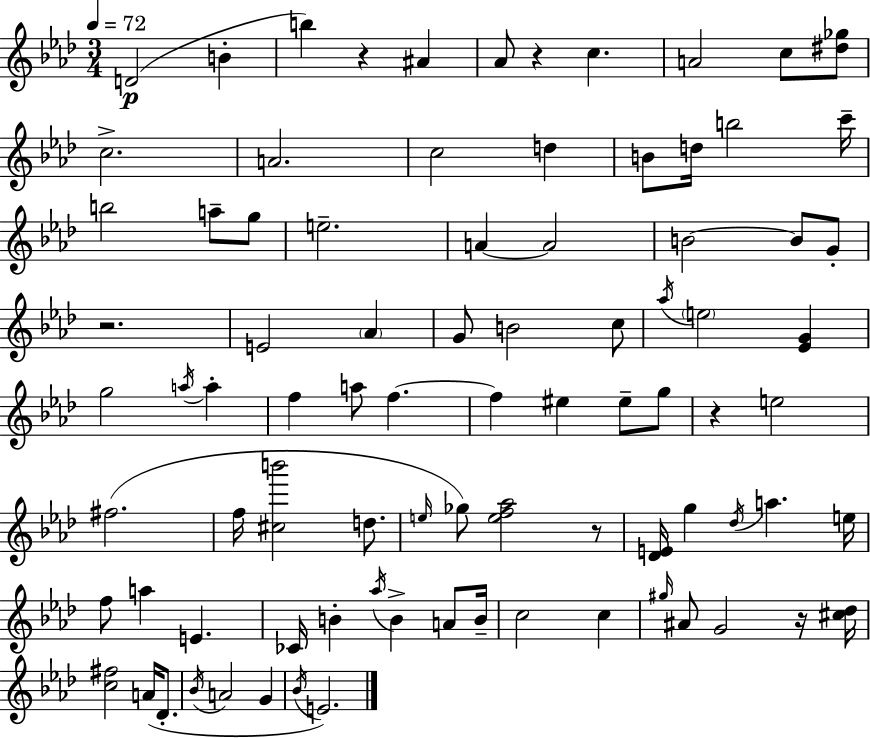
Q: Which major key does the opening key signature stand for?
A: Ab major